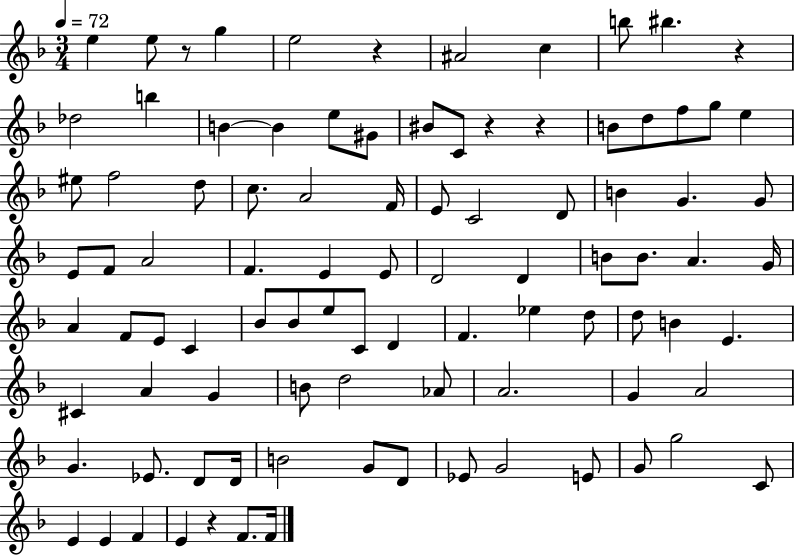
X:1
T:
M:3/4
L:1/8
Q:1/4=72
K:F
e2 e z g2 | e4 z2 | ^A4 c2 | =b ^b3 z2 |
_d4 =b2 | =B2- =B2 e ^G | ^B C z2 z2 | =B d f g e2 |
^e f4 d | c3/2 A4 F/2 | E C4 D | =B2 G3 G |
E F A4 | F3 E2 E | D4 D2 | =B =B3/2 A3 G/2 |
A2 F E C2 | B B e C D2 | F3 _e2 d | d =B2 E3 |
^C2 A2 G2 | =B d4 _A | A6 | G2 A4 |
G3 _E3/2 D D/2 | =B4 G D | _E G4 =E | G g4 C |
E2 E2 F2 | E2 z2 F3/2 F/2 |]